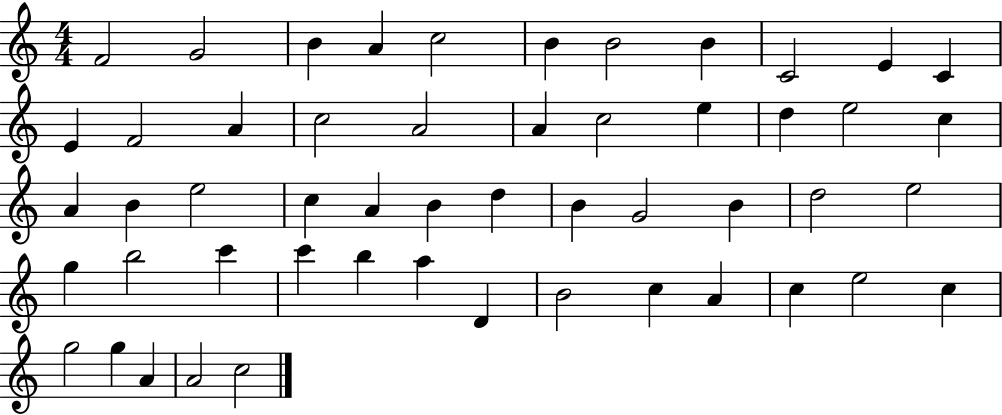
F4/h G4/h B4/q A4/q C5/h B4/q B4/h B4/q C4/h E4/q C4/q E4/q F4/h A4/q C5/h A4/h A4/q C5/h E5/q D5/q E5/h C5/q A4/q B4/q E5/h C5/q A4/q B4/q D5/q B4/q G4/h B4/q D5/h E5/h G5/q B5/h C6/q C6/q B5/q A5/q D4/q B4/h C5/q A4/q C5/q E5/h C5/q G5/h G5/q A4/q A4/h C5/h